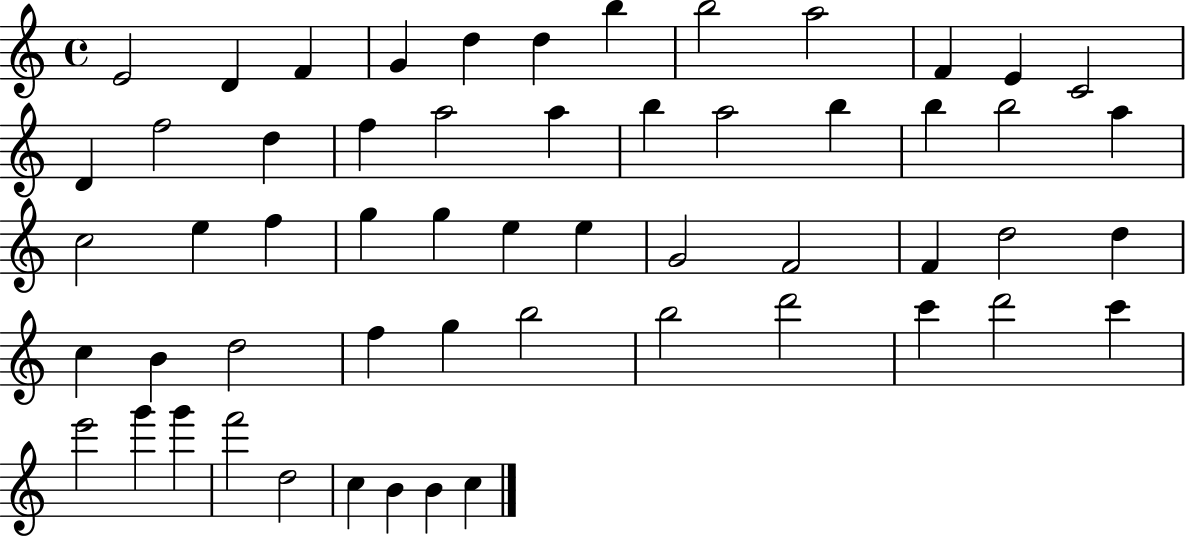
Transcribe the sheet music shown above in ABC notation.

X:1
T:
M:C
L:1/8
K:C
E4 D2 F2 | G2 d2 d2 b2 | b4 a4 | F2 E2 C4 |
D2 f4 d2 | f2 a4 a2 | b2 a4 b2 | b2 b4 a2 |
c4 e2 f2 | g2 g2 e2 e2 | G4 F4 | F2 d4 d2 |
c2 B2 d4 | f2 g2 b4 | b4 d'4 | c'2 d'4 c'2 |
e'4 g'2 g'2 | f'4 d4 | c2 B2 B2 c2 |]